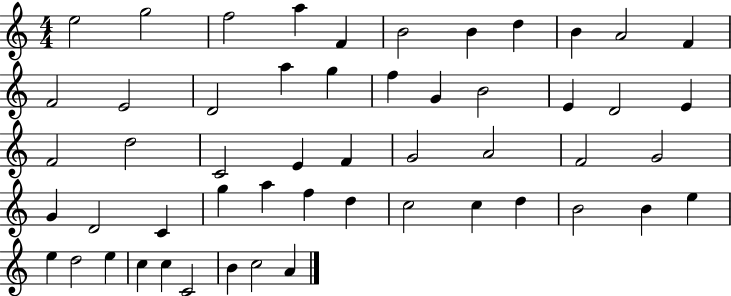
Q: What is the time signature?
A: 4/4